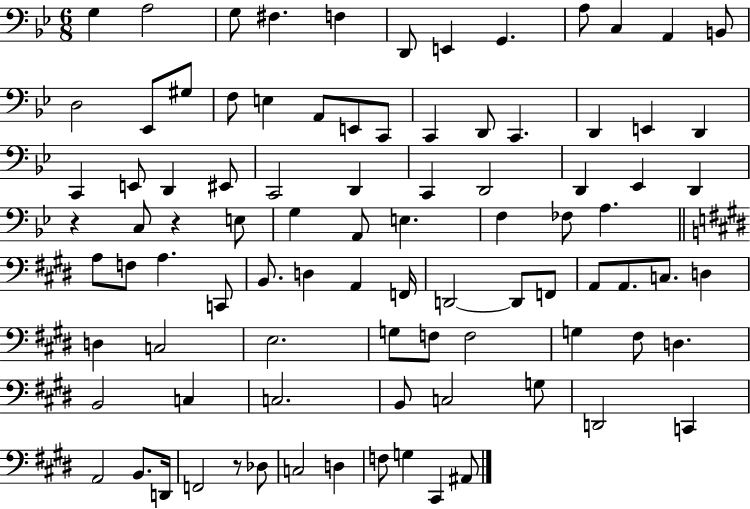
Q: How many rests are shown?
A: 3